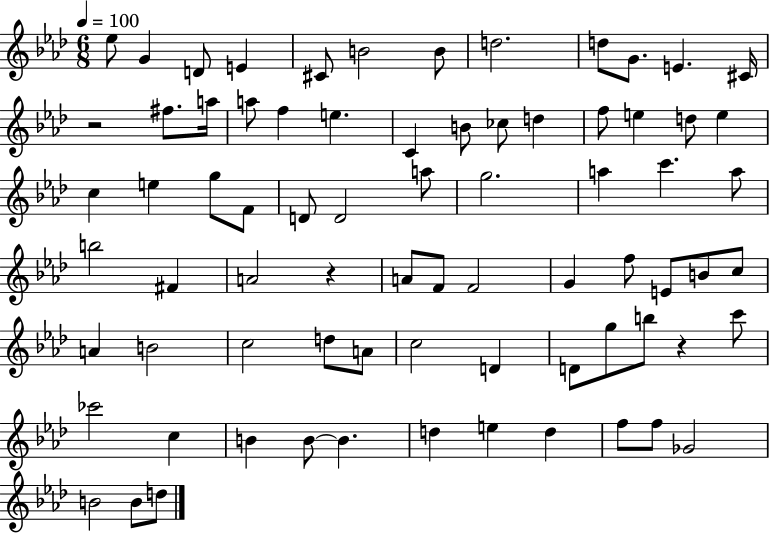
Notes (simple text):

Eb5/e G4/q D4/e E4/q C#4/e B4/h B4/e D5/h. D5/e G4/e. E4/q. C#4/s R/h F#5/e. A5/s A5/e F5/q E5/q. C4/q B4/e Cb5/e D5/q F5/e E5/q D5/e E5/q C5/q E5/q G5/e F4/e D4/e D4/h A5/e G5/h. A5/q C6/q. A5/e B5/h F#4/q A4/h R/q A4/e F4/e F4/h G4/q F5/e E4/e B4/e C5/e A4/q B4/h C5/h D5/e A4/e C5/h D4/q D4/e G5/e B5/e R/q C6/e Cb6/h C5/q B4/q B4/e B4/q. D5/q E5/q D5/q F5/e F5/e Gb4/h B4/h B4/e D5/e